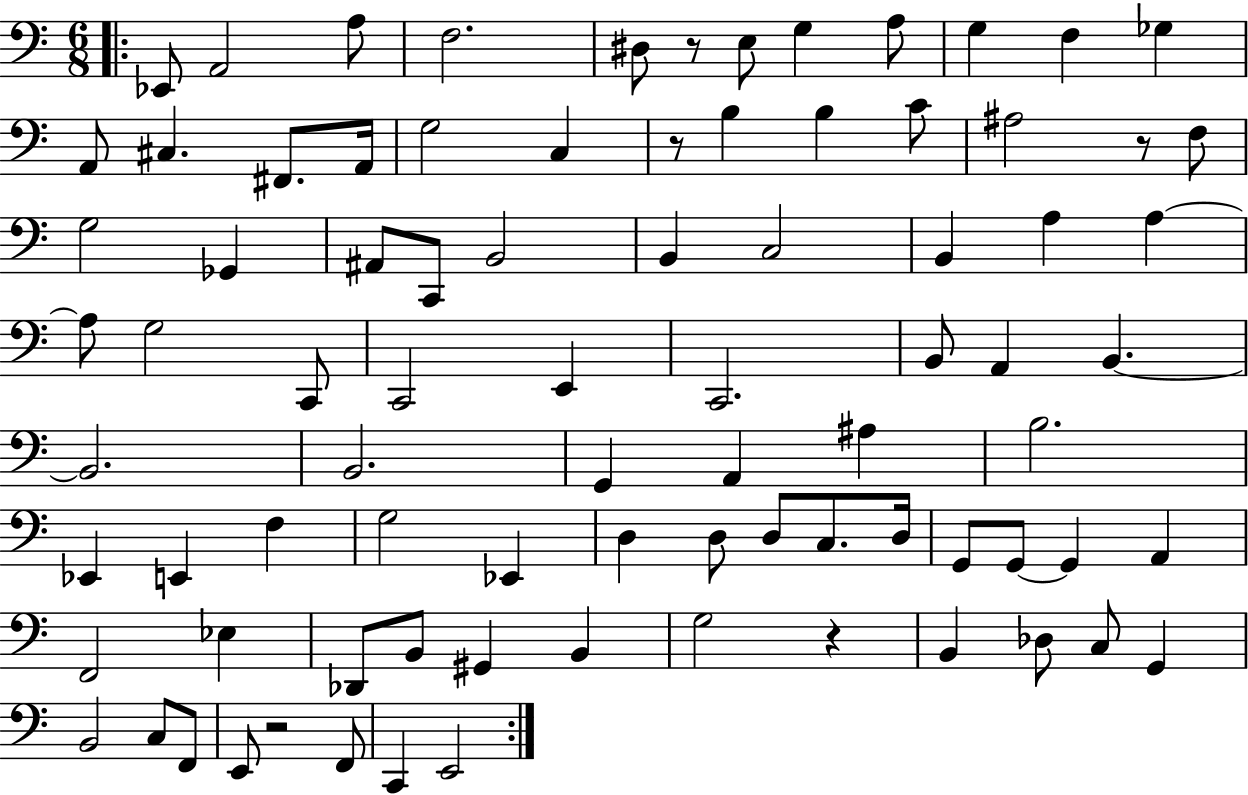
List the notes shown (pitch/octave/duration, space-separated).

Eb2/e A2/h A3/e F3/h. D#3/e R/e E3/e G3/q A3/e G3/q F3/q Gb3/q A2/e C#3/q. F#2/e. A2/s G3/h C3/q R/e B3/q B3/q C4/e A#3/h R/e F3/e G3/h Gb2/q A#2/e C2/e B2/h B2/q C3/h B2/q A3/q A3/q A3/e G3/h C2/e C2/h E2/q C2/h. B2/e A2/q B2/q. B2/h. B2/h. G2/q A2/q A#3/q B3/h. Eb2/q E2/q F3/q G3/h Eb2/q D3/q D3/e D3/e C3/e. D3/s G2/e G2/e G2/q A2/q F2/h Eb3/q Db2/e B2/e G#2/q B2/q G3/h R/q B2/q Db3/e C3/e G2/q B2/h C3/e F2/e E2/e R/h F2/e C2/q E2/h